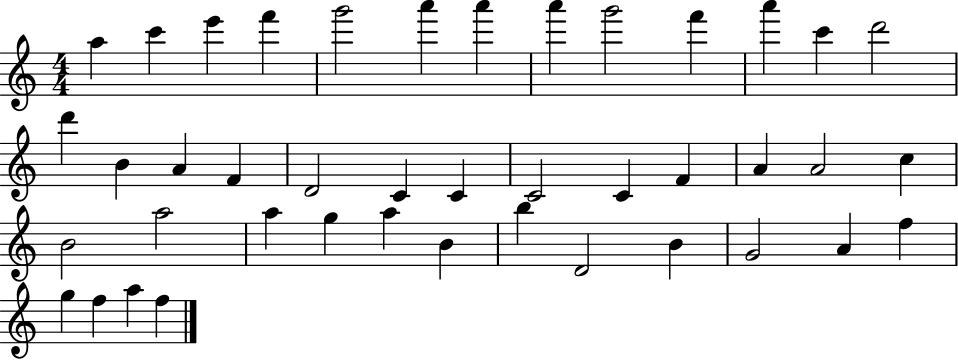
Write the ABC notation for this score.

X:1
T:
M:4/4
L:1/8
K:C
a2 c'2 e'2 f'2 | g'4 a'2 a'2 | a'2 g'4 f'2 | a'2 c'2 d'4 |
d'2 B2 A2 F2 | D4 C2 C2 | C4 C2 F2 | A2 A4 c2 |
B4 a4 | a2 g2 a2 B2 | b2 D4 B2 | G4 A2 f2 |
g2 f2 a2 f2 |]